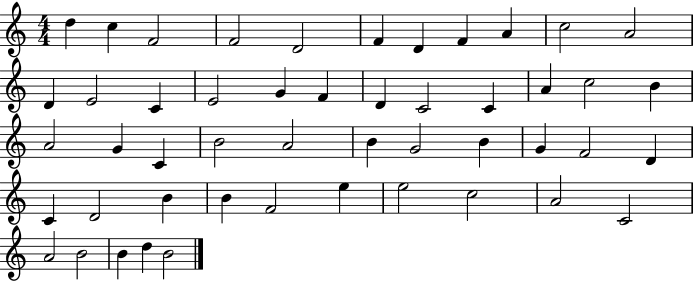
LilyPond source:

{
  \clef treble
  \numericTimeSignature
  \time 4/4
  \key c \major
  d''4 c''4 f'2 | f'2 d'2 | f'4 d'4 f'4 a'4 | c''2 a'2 | \break d'4 e'2 c'4 | e'2 g'4 f'4 | d'4 c'2 c'4 | a'4 c''2 b'4 | \break a'2 g'4 c'4 | b'2 a'2 | b'4 g'2 b'4 | g'4 f'2 d'4 | \break c'4 d'2 b'4 | b'4 f'2 e''4 | e''2 c''2 | a'2 c'2 | \break a'2 b'2 | b'4 d''4 b'2 | \bar "|."
}